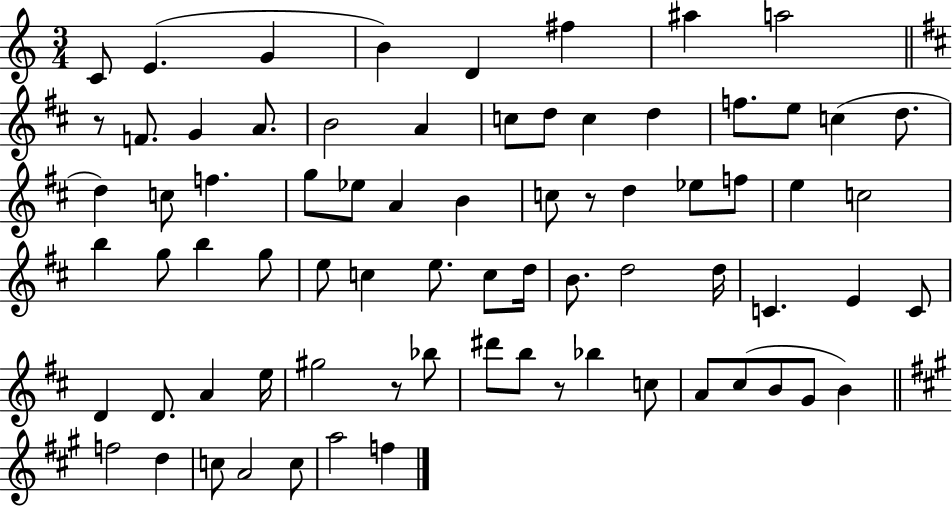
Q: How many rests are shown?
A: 4